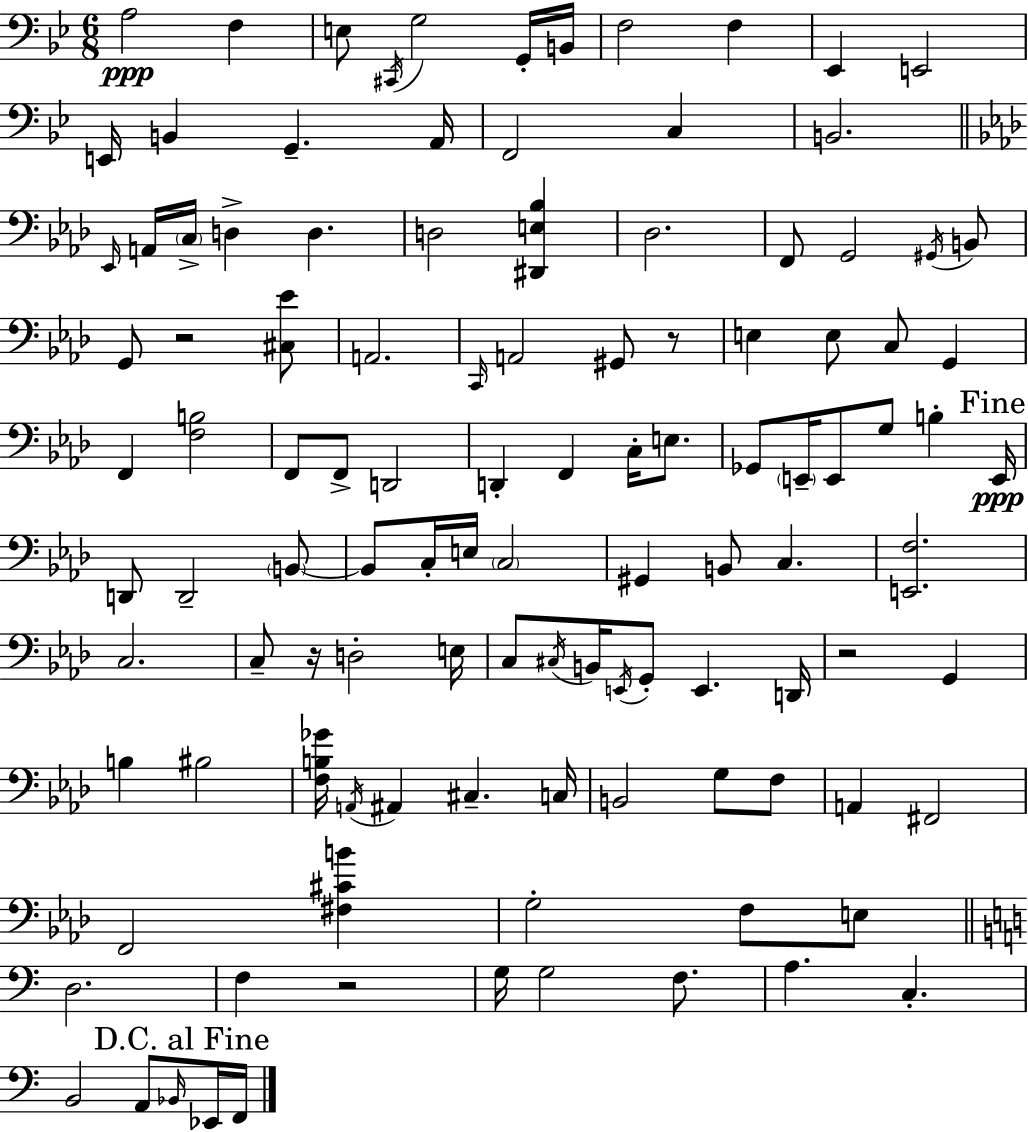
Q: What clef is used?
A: bass